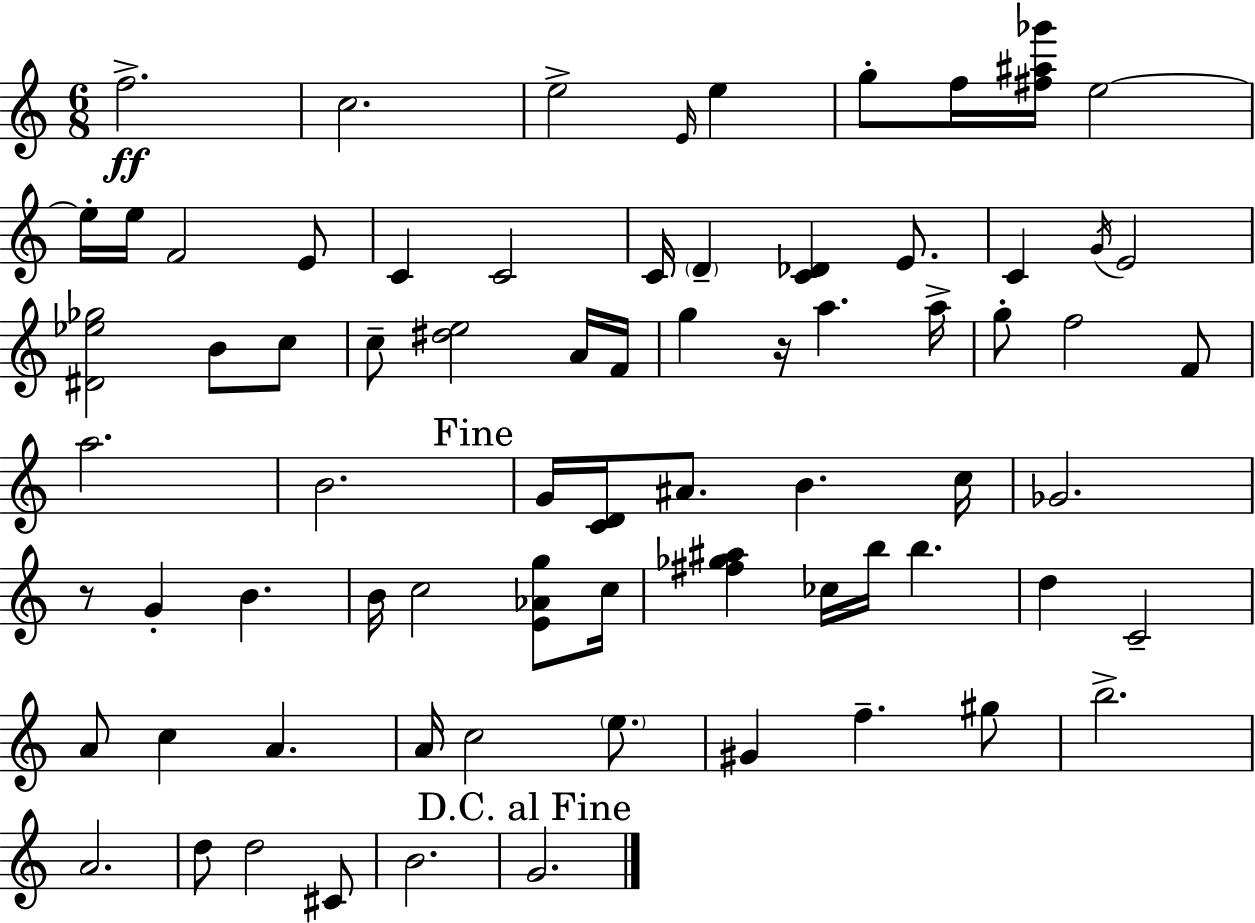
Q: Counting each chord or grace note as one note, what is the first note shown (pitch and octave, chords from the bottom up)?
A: F5